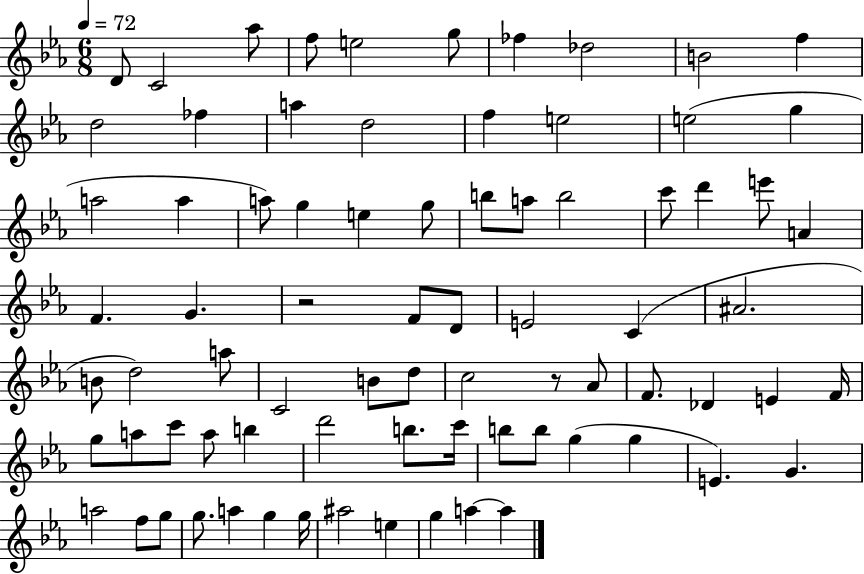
D4/e C4/h Ab5/e F5/e E5/h G5/e Fb5/q Db5/h B4/h F5/q D5/h Fb5/q A5/q D5/h F5/q E5/h E5/h G5/q A5/h A5/q A5/e G5/q E5/q G5/e B5/e A5/e B5/h C6/e D6/q E6/e A4/q F4/q. G4/q. R/h F4/e D4/e E4/h C4/q A#4/h. B4/e D5/h A5/e C4/h B4/e D5/e C5/h R/e Ab4/e F4/e. Db4/q E4/q F4/s G5/e A5/e C6/e A5/e B5/q D6/h B5/e. C6/s B5/e B5/e G5/q G5/q E4/q. G4/q. A5/h F5/e G5/e G5/e. A5/q G5/q G5/s A#5/h E5/q G5/q A5/q A5/q